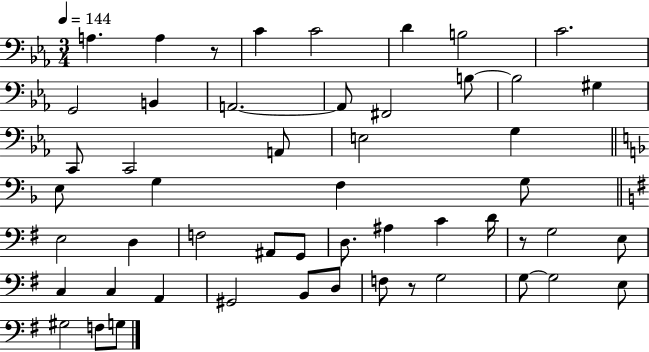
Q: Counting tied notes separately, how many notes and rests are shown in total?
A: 52